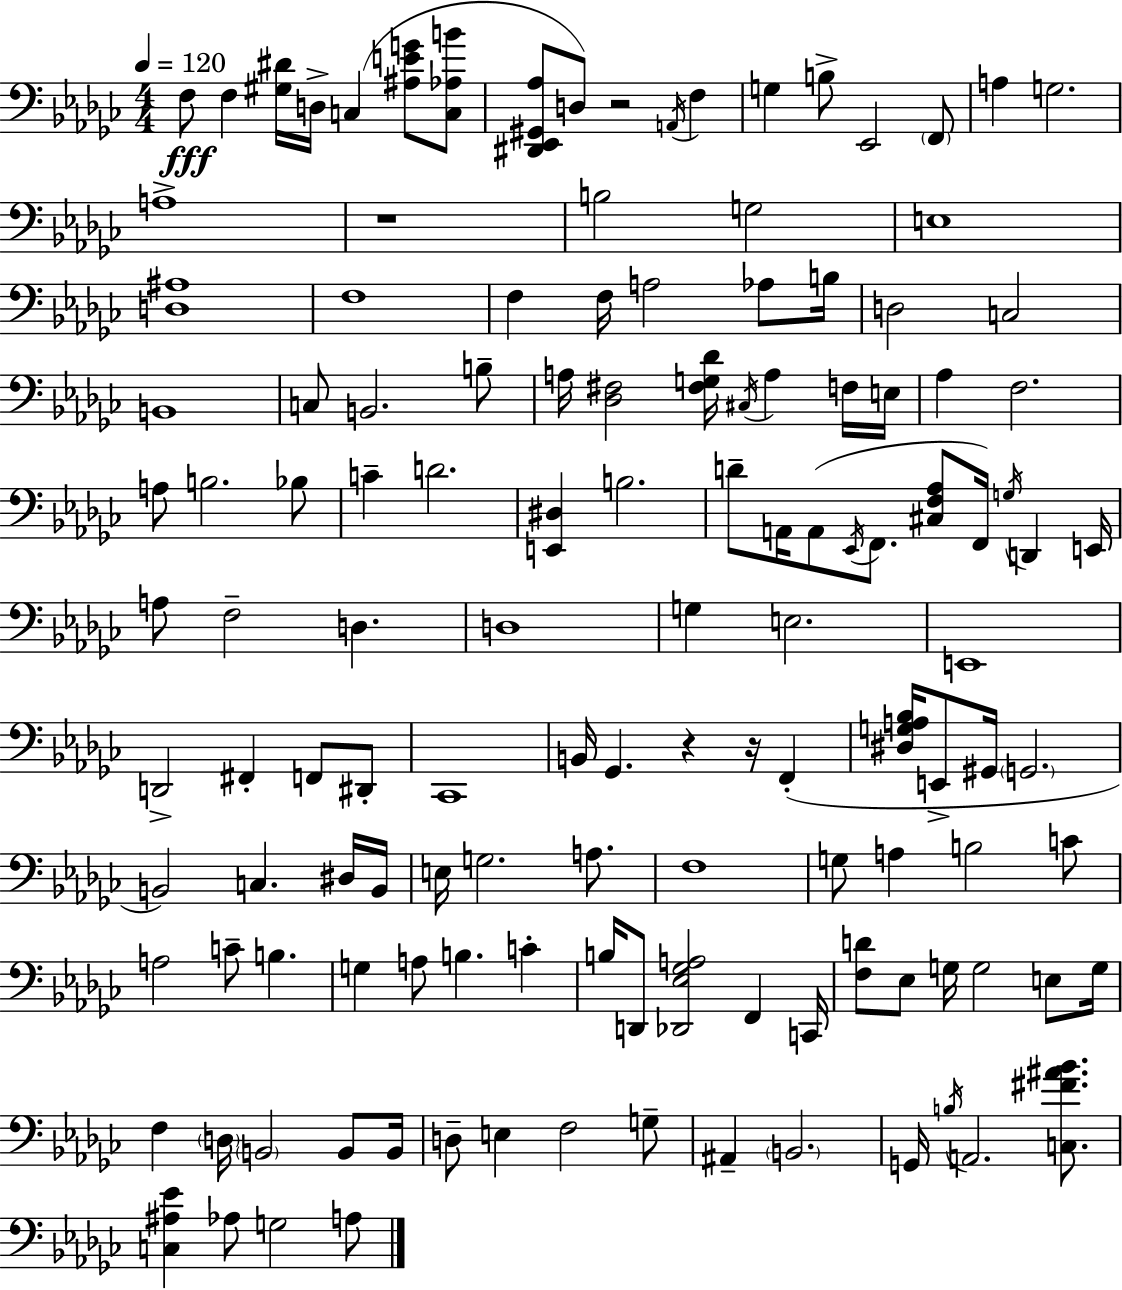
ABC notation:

X:1
T:
M:4/4
L:1/8
Q:1/4=120
K:Ebm clef=bass
!fff!F, F,2 [^G,^D]/2 !accent!=D,/2 (=C,2 [^A,=E=G] [=C,_A,=B] | [^D,,E,,^G,,A,] =D,) z4 {/=A,,/2} F,2 | =G,2 !accent!=B, E,,4 F,, | =A,2 =G,6 |
!accent!=A,8 | z8 | =B,4 =G,4 | =E,8 |
[=D,^A,]8 | F,8 | F,2 F,/2 =A,4 _A, =B,/2 | =D,4 =C,4 |
=B,,8 | =C, =B,,6 !tenuto!=B, | =A,/2 [D,^F,]4 [^F,=G,D]/2 {/^C,/2} =A,2 =F,/2 =E,/2 | A,2 F,6 |
=A, =B,6 _B, | !tenuto!=C2 =D6 | [=E,,^D,]2 =B,6 | !tenuto!=D =A,,/2 (=A,, {/E,,/2} F,,3/2 [^C,F,_A,] F,,/2) {/=G,/2} =D,,2 =E,,/2 |
=A, !tenuto!F,4 =D,3 | =D,8 | =G,2 =E,6 | =E,,8 |
!accent!=D,,4 .^F,,2 =F,, .^D,, | C,,8 | =B,,/2 G,,3 z2 z/2 (.F,,2 | [^D,=G,=A,B,]/2 !accent!=E,, ^G,,/2 =G,,6 |
=B,,4) =C,3 ^D,/2 =B,,/2 | =E,/2 =G,6 =A,3/2 | F,8 | =G, =A,2 =B,4 =C |
=A,4 !tenuto!=C =B,3 | =G,2 =A, =B,3 .=C2 | =B,/2 =D,, [_D,,E,G,=A,]4 F,,2 =C,,/2 | [F,=D] E, =G,/2 =G,4 =E, =G,/2 |
F,2 =D,/2 =B,,4 =B,, =B,,/2 | !tenuto!=D, =E,2 F,4 !tenuto!=G, | !tenuto!^A,,2 =B,,6 | =G,,/2 {/=B,/2} =A,,6 [=C,^F^A_B]3/2 |
[=C,^A,E]2 _A, =G,4 =A, |]